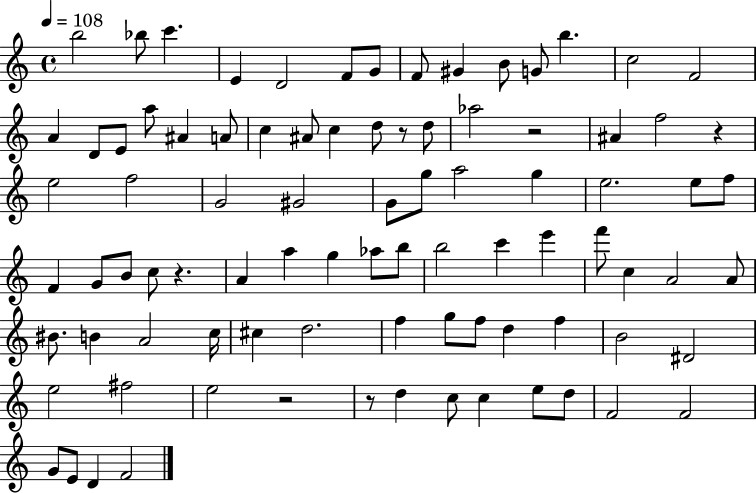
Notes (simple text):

B5/h Bb5/e C6/q. E4/q D4/h F4/e G4/e F4/e G#4/q B4/e G4/e B5/q. C5/h F4/h A4/q D4/e E4/e A5/e A#4/q A4/e C5/q A#4/e C5/q D5/e R/e D5/e Ab5/h R/h A#4/q F5/h R/q E5/h F5/h G4/h G#4/h G4/e G5/e A5/h G5/q E5/h. E5/e F5/e F4/q G4/e B4/e C5/e R/q. A4/q A5/q G5/q Ab5/e B5/e B5/h C6/q E6/q F6/e C5/q A4/h A4/e B#4/e. B4/q A4/h C5/s C#5/q D5/h. F5/q G5/e F5/e D5/q F5/q B4/h D#4/h E5/h F#5/h E5/h R/h R/e D5/q C5/e C5/q E5/e D5/e F4/h F4/h G4/e E4/e D4/q F4/h